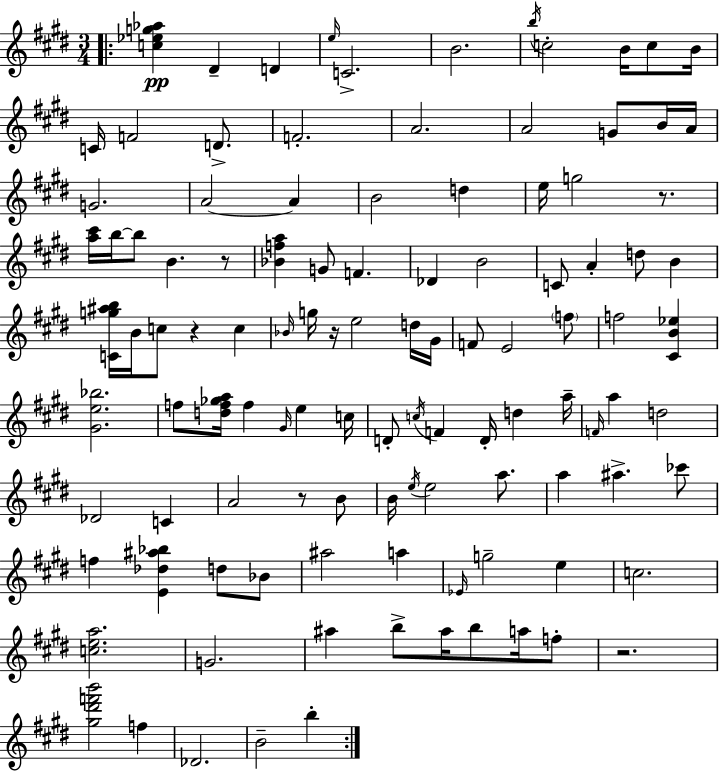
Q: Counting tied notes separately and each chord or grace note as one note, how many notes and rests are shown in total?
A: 110